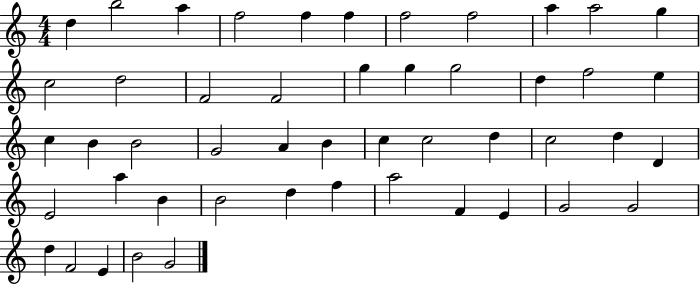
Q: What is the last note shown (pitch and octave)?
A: G4